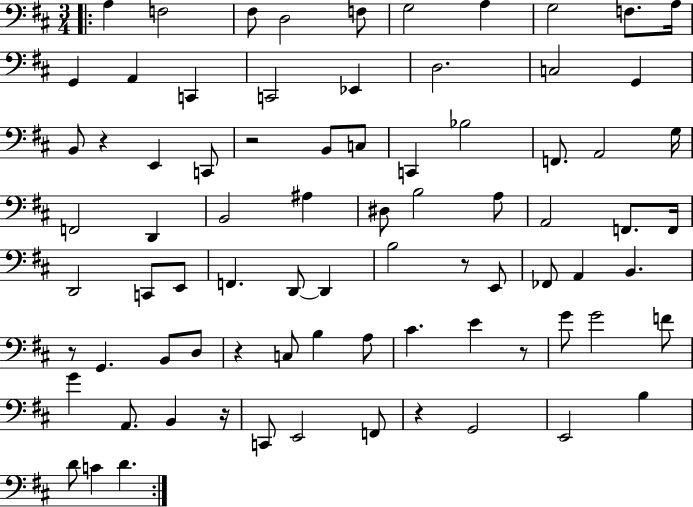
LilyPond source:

{
  \clef bass
  \numericTimeSignature
  \time 3/4
  \key d \major
  \repeat volta 2 { \bar ".|:" a4 f2 | fis8 d2 f8 | g2 a4 | g2 f8. a16 | \break g,4 a,4 c,4 | c,2 ees,4 | d2. | c2 g,4 | \break b,8 r4 e,4 c,8 | r2 b,8 c8 | c,4 bes2 | f,8. a,2 g16 | \break f,2 d,4 | b,2 ais4 | dis8 b2 a8 | a,2 f,8. f,16 | \break d,2 c,8 e,8 | f,4. d,8~ d,4 | b2 r8 e,8 | fes,8 a,4 b,4. | \break r8 g,4. b,8 d8 | r4 c8 b4 a8 | cis'4. e'4 r8 | g'8 g'2 f'8 | \break g'4 a,8. b,4 r16 | c,8 e,2 f,8 | r4 g,2 | e,2 b4 | \break d'8 c'4 d'4. | }
}